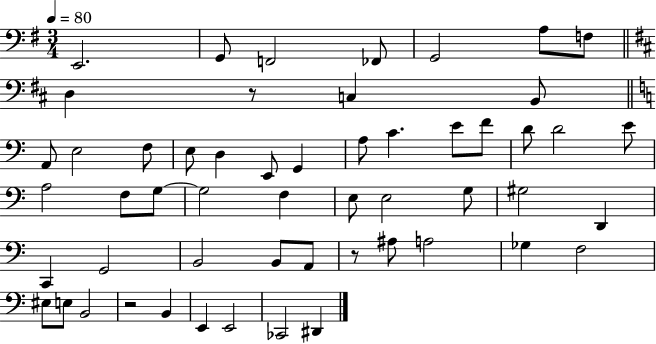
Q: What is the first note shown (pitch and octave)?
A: E2